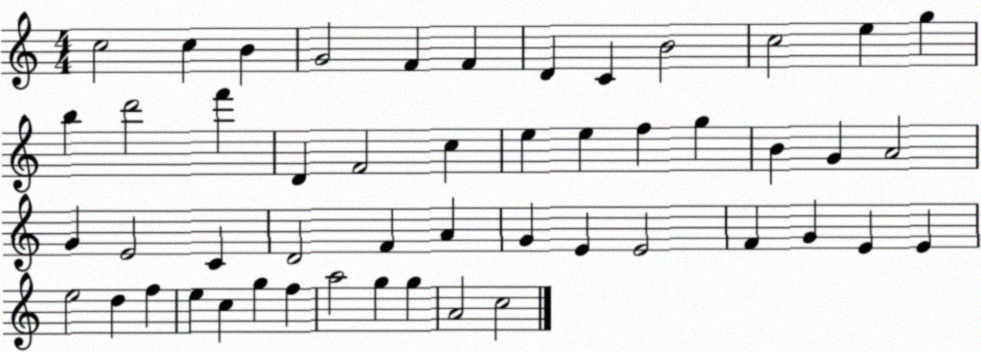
X:1
T:
M:4/4
L:1/8
K:C
c4 c2 B2 | G4 F2 F2 | D2 C2 B4 | c4 e2 g2 |
b2 d'4 f'2 | D2 F4 c2 | e2 e2 f2 g2 | B2 G2 A4 |
G2 E4 C2 | D4 F2 A2 | G2 E2 E4 | F2 G2 E2 E2 |
e4 d2 f2 | e2 c2 g2 f2 | a4 g2 g2 | A4 c4 |]